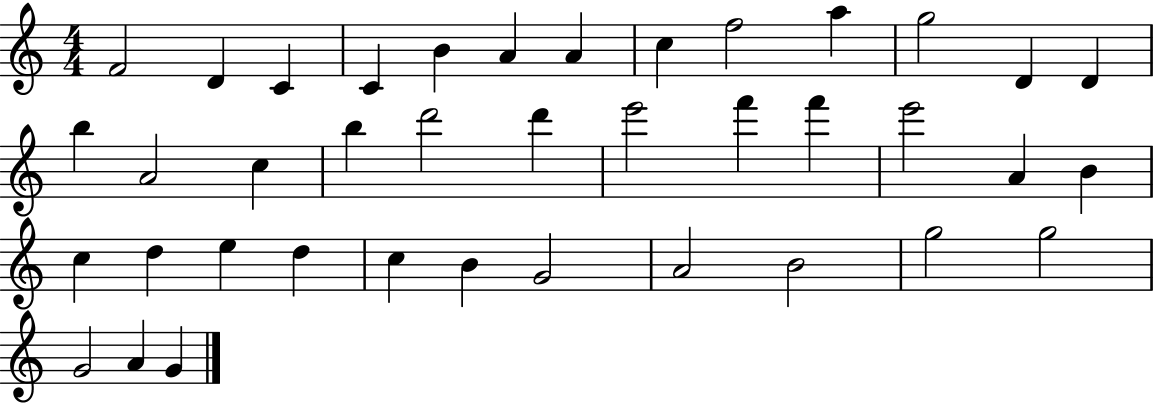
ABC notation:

X:1
T:
M:4/4
L:1/8
K:C
F4 D2 C2 | C2 B2 A2 A2 | c2 f4 a2 | g4 D2 D2 |
b2 A4 c2 | b2 d'4 d'2 | e'4 f'2 f'2 | e'4 A2 B2 |
c2 d2 e2 d2 | c2 B2 G4 | A4 B4 | g4 g4 |
G4 A2 G2 |]